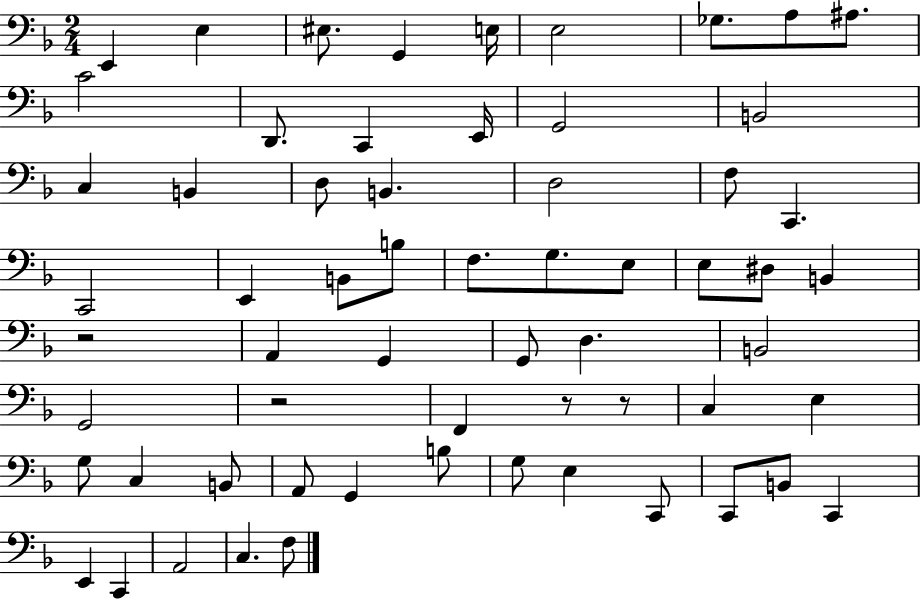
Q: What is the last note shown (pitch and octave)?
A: F3